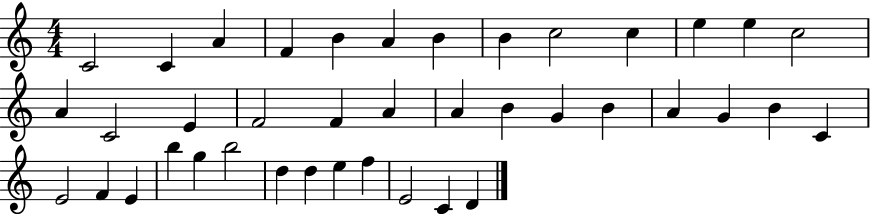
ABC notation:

X:1
T:
M:4/4
L:1/8
K:C
C4 C2 A2 | F2 B2 A2 B2 | B2 c4 c2 | e2 e2 c4 |
A2 C4 E2 | F4 F2 A2 | A2 B2 G2 B2 | A2 G2 B2 C2 |
E4 F2 E2 | b2 g2 b4 | d2 d2 e2 f2 | E4 C2 D2 |]